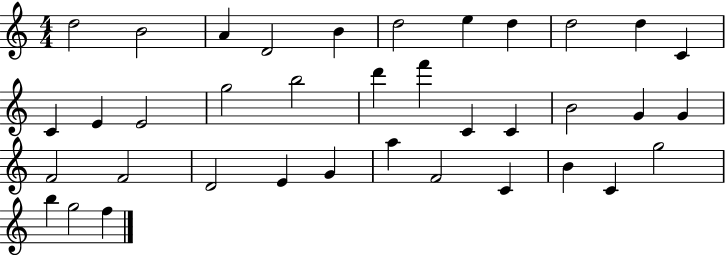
X:1
T:
M:4/4
L:1/8
K:C
d4 B4 | A2 D4 B2 | d4 e2 d2 | d4 d2 C2 |
C2 E2 E4 | g4 b4 | d'2 f'2 C2 C2 | B4 G2 G2 |
F4 F4 | D4 E2 G2 | a2 F4 C2 | B2 C2 g4 |
b2 g4 f2 |]